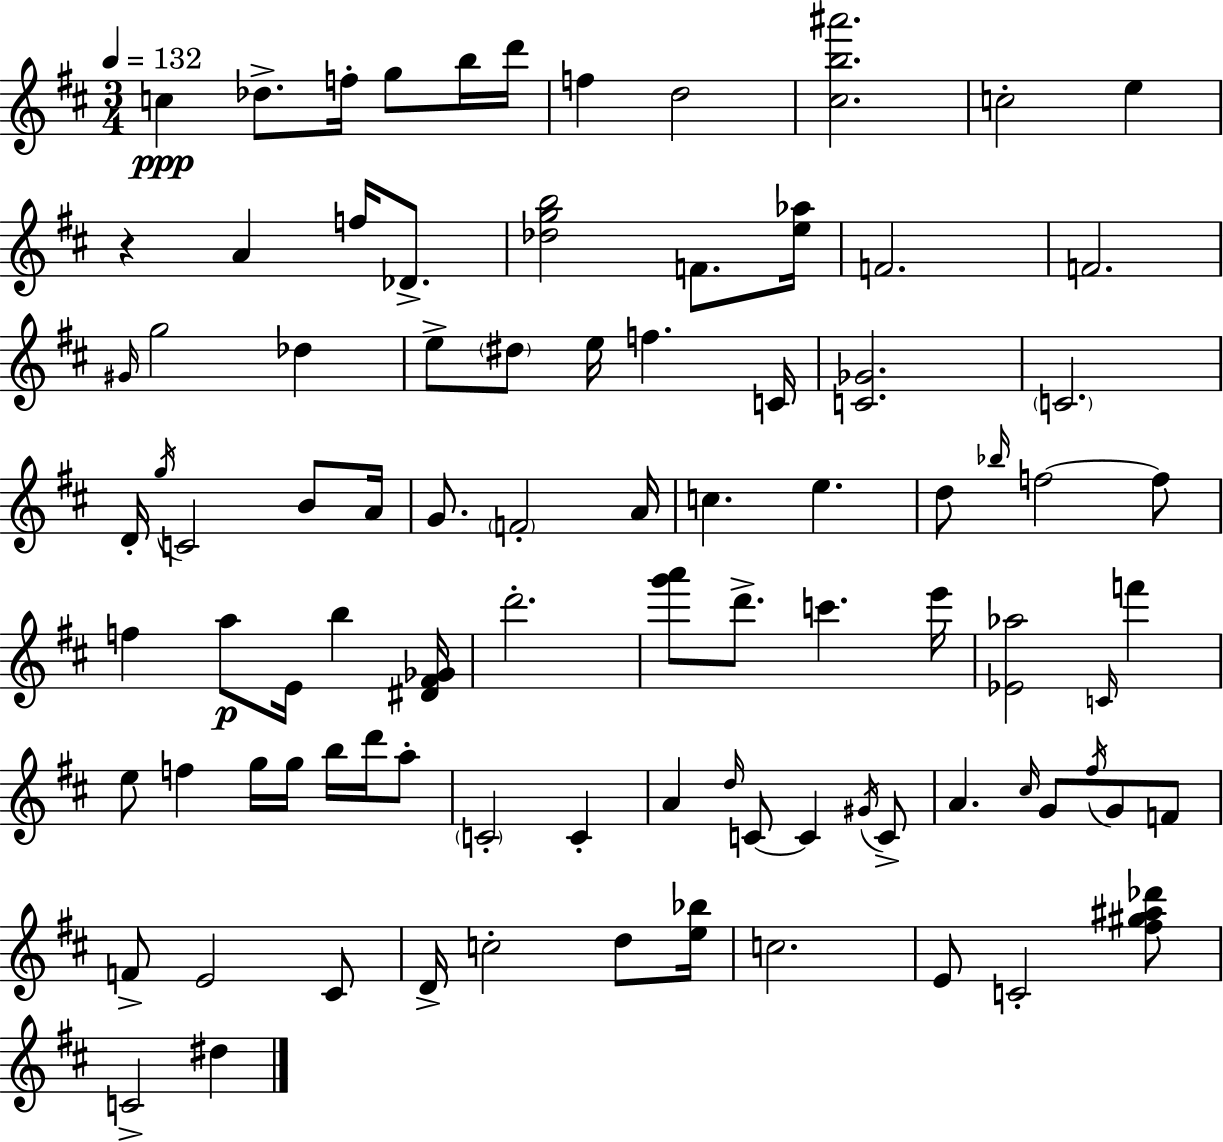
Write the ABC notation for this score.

X:1
T:
M:3/4
L:1/8
Q:1/4=132
K:D
!ppp!=c2 !accent!_d3/2 .=f/2 g b/2 =d'/2 | =f2 d4 | [cb^a']6 | .=c4 e2 |
z2 A2 =f/2 !accent!_D3/2 | [_dgb]4 =F3/2 [e_a]/2 | =F6 | =F6 |
{^G/2} =g4 _d2 | !accent!e ^d e/2 =f3 =C/2 | [=C_G]6 | =C6 |
.D/2 {/g/2} =C4 B A/2 | G3/2 .=F4 A/2 | =c3 e3 | d {_b/2} =f4- =f |
=f2 !p!a E/2 b2 [^D^F_G]/2 | .d'6 | [g'a'] !accent!d'3/2 =c'3 e'/2 | [_E_a]4 {=C/2} =f'2 |
e =f2 g/2 g/2 b/2 d'/2 .a | .=C4 .=C2 | A2 {d/2} =C- =C2 {/^G/2} !accent!=C | A3 {c/2} G {/f/2} G =F |
!accent!=F E4 C | !accent!D/2 .=c4 d [e_b]/2 | =c6 | E .=C4 [f^g^a_d'] |
!accent!=C4 ^d2 |]